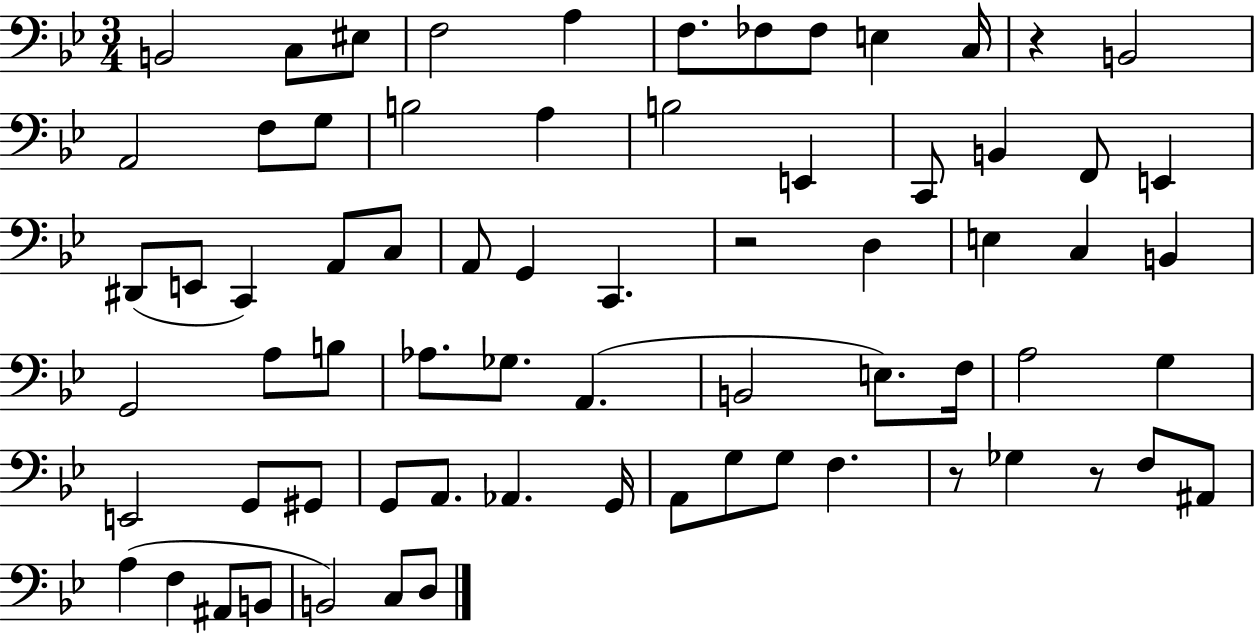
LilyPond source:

{
  \clef bass
  \numericTimeSignature
  \time 3/4
  \key bes \major
  b,2 c8 eis8 | f2 a4 | f8. fes8 fes8 e4 c16 | r4 b,2 | \break a,2 f8 g8 | b2 a4 | b2 e,4 | c,8 b,4 f,8 e,4 | \break dis,8( e,8 c,4) a,8 c8 | a,8 g,4 c,4. | r2 d4 | e4 c4 b,4 | \break g,2 a8 b8 | aes8. ges8. a,4.( | b,2 e8.) f16 | a2 g4 | \break e,2 g,8 gis,8 | g,8 a,8. aes,4. g,16 | a,8 g8 g8 f4. | r8 ges4 r8 f8 ais,8 | \break a4( f4 ais,8 b,8 | b,2) c8 d8 | \bar "|."
}